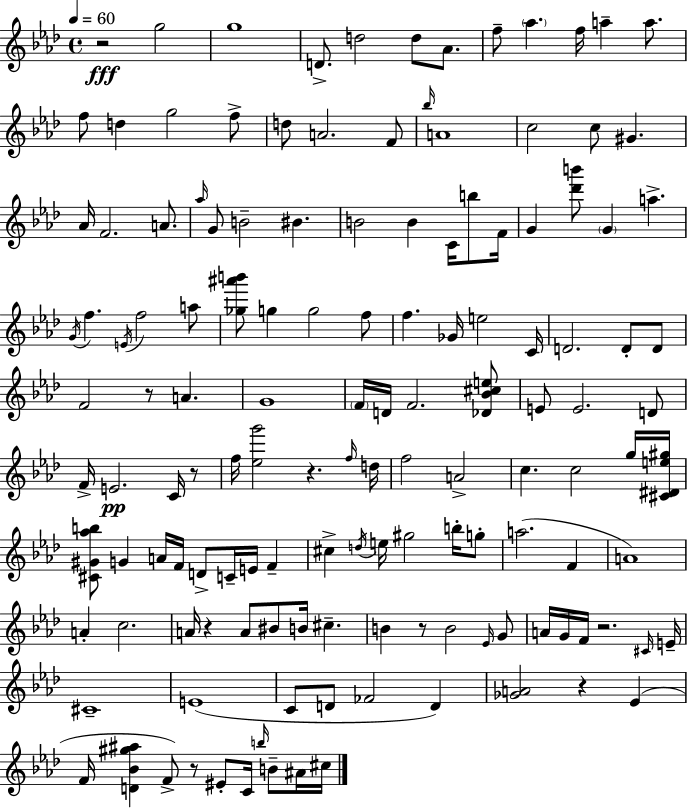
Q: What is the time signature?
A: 4/4